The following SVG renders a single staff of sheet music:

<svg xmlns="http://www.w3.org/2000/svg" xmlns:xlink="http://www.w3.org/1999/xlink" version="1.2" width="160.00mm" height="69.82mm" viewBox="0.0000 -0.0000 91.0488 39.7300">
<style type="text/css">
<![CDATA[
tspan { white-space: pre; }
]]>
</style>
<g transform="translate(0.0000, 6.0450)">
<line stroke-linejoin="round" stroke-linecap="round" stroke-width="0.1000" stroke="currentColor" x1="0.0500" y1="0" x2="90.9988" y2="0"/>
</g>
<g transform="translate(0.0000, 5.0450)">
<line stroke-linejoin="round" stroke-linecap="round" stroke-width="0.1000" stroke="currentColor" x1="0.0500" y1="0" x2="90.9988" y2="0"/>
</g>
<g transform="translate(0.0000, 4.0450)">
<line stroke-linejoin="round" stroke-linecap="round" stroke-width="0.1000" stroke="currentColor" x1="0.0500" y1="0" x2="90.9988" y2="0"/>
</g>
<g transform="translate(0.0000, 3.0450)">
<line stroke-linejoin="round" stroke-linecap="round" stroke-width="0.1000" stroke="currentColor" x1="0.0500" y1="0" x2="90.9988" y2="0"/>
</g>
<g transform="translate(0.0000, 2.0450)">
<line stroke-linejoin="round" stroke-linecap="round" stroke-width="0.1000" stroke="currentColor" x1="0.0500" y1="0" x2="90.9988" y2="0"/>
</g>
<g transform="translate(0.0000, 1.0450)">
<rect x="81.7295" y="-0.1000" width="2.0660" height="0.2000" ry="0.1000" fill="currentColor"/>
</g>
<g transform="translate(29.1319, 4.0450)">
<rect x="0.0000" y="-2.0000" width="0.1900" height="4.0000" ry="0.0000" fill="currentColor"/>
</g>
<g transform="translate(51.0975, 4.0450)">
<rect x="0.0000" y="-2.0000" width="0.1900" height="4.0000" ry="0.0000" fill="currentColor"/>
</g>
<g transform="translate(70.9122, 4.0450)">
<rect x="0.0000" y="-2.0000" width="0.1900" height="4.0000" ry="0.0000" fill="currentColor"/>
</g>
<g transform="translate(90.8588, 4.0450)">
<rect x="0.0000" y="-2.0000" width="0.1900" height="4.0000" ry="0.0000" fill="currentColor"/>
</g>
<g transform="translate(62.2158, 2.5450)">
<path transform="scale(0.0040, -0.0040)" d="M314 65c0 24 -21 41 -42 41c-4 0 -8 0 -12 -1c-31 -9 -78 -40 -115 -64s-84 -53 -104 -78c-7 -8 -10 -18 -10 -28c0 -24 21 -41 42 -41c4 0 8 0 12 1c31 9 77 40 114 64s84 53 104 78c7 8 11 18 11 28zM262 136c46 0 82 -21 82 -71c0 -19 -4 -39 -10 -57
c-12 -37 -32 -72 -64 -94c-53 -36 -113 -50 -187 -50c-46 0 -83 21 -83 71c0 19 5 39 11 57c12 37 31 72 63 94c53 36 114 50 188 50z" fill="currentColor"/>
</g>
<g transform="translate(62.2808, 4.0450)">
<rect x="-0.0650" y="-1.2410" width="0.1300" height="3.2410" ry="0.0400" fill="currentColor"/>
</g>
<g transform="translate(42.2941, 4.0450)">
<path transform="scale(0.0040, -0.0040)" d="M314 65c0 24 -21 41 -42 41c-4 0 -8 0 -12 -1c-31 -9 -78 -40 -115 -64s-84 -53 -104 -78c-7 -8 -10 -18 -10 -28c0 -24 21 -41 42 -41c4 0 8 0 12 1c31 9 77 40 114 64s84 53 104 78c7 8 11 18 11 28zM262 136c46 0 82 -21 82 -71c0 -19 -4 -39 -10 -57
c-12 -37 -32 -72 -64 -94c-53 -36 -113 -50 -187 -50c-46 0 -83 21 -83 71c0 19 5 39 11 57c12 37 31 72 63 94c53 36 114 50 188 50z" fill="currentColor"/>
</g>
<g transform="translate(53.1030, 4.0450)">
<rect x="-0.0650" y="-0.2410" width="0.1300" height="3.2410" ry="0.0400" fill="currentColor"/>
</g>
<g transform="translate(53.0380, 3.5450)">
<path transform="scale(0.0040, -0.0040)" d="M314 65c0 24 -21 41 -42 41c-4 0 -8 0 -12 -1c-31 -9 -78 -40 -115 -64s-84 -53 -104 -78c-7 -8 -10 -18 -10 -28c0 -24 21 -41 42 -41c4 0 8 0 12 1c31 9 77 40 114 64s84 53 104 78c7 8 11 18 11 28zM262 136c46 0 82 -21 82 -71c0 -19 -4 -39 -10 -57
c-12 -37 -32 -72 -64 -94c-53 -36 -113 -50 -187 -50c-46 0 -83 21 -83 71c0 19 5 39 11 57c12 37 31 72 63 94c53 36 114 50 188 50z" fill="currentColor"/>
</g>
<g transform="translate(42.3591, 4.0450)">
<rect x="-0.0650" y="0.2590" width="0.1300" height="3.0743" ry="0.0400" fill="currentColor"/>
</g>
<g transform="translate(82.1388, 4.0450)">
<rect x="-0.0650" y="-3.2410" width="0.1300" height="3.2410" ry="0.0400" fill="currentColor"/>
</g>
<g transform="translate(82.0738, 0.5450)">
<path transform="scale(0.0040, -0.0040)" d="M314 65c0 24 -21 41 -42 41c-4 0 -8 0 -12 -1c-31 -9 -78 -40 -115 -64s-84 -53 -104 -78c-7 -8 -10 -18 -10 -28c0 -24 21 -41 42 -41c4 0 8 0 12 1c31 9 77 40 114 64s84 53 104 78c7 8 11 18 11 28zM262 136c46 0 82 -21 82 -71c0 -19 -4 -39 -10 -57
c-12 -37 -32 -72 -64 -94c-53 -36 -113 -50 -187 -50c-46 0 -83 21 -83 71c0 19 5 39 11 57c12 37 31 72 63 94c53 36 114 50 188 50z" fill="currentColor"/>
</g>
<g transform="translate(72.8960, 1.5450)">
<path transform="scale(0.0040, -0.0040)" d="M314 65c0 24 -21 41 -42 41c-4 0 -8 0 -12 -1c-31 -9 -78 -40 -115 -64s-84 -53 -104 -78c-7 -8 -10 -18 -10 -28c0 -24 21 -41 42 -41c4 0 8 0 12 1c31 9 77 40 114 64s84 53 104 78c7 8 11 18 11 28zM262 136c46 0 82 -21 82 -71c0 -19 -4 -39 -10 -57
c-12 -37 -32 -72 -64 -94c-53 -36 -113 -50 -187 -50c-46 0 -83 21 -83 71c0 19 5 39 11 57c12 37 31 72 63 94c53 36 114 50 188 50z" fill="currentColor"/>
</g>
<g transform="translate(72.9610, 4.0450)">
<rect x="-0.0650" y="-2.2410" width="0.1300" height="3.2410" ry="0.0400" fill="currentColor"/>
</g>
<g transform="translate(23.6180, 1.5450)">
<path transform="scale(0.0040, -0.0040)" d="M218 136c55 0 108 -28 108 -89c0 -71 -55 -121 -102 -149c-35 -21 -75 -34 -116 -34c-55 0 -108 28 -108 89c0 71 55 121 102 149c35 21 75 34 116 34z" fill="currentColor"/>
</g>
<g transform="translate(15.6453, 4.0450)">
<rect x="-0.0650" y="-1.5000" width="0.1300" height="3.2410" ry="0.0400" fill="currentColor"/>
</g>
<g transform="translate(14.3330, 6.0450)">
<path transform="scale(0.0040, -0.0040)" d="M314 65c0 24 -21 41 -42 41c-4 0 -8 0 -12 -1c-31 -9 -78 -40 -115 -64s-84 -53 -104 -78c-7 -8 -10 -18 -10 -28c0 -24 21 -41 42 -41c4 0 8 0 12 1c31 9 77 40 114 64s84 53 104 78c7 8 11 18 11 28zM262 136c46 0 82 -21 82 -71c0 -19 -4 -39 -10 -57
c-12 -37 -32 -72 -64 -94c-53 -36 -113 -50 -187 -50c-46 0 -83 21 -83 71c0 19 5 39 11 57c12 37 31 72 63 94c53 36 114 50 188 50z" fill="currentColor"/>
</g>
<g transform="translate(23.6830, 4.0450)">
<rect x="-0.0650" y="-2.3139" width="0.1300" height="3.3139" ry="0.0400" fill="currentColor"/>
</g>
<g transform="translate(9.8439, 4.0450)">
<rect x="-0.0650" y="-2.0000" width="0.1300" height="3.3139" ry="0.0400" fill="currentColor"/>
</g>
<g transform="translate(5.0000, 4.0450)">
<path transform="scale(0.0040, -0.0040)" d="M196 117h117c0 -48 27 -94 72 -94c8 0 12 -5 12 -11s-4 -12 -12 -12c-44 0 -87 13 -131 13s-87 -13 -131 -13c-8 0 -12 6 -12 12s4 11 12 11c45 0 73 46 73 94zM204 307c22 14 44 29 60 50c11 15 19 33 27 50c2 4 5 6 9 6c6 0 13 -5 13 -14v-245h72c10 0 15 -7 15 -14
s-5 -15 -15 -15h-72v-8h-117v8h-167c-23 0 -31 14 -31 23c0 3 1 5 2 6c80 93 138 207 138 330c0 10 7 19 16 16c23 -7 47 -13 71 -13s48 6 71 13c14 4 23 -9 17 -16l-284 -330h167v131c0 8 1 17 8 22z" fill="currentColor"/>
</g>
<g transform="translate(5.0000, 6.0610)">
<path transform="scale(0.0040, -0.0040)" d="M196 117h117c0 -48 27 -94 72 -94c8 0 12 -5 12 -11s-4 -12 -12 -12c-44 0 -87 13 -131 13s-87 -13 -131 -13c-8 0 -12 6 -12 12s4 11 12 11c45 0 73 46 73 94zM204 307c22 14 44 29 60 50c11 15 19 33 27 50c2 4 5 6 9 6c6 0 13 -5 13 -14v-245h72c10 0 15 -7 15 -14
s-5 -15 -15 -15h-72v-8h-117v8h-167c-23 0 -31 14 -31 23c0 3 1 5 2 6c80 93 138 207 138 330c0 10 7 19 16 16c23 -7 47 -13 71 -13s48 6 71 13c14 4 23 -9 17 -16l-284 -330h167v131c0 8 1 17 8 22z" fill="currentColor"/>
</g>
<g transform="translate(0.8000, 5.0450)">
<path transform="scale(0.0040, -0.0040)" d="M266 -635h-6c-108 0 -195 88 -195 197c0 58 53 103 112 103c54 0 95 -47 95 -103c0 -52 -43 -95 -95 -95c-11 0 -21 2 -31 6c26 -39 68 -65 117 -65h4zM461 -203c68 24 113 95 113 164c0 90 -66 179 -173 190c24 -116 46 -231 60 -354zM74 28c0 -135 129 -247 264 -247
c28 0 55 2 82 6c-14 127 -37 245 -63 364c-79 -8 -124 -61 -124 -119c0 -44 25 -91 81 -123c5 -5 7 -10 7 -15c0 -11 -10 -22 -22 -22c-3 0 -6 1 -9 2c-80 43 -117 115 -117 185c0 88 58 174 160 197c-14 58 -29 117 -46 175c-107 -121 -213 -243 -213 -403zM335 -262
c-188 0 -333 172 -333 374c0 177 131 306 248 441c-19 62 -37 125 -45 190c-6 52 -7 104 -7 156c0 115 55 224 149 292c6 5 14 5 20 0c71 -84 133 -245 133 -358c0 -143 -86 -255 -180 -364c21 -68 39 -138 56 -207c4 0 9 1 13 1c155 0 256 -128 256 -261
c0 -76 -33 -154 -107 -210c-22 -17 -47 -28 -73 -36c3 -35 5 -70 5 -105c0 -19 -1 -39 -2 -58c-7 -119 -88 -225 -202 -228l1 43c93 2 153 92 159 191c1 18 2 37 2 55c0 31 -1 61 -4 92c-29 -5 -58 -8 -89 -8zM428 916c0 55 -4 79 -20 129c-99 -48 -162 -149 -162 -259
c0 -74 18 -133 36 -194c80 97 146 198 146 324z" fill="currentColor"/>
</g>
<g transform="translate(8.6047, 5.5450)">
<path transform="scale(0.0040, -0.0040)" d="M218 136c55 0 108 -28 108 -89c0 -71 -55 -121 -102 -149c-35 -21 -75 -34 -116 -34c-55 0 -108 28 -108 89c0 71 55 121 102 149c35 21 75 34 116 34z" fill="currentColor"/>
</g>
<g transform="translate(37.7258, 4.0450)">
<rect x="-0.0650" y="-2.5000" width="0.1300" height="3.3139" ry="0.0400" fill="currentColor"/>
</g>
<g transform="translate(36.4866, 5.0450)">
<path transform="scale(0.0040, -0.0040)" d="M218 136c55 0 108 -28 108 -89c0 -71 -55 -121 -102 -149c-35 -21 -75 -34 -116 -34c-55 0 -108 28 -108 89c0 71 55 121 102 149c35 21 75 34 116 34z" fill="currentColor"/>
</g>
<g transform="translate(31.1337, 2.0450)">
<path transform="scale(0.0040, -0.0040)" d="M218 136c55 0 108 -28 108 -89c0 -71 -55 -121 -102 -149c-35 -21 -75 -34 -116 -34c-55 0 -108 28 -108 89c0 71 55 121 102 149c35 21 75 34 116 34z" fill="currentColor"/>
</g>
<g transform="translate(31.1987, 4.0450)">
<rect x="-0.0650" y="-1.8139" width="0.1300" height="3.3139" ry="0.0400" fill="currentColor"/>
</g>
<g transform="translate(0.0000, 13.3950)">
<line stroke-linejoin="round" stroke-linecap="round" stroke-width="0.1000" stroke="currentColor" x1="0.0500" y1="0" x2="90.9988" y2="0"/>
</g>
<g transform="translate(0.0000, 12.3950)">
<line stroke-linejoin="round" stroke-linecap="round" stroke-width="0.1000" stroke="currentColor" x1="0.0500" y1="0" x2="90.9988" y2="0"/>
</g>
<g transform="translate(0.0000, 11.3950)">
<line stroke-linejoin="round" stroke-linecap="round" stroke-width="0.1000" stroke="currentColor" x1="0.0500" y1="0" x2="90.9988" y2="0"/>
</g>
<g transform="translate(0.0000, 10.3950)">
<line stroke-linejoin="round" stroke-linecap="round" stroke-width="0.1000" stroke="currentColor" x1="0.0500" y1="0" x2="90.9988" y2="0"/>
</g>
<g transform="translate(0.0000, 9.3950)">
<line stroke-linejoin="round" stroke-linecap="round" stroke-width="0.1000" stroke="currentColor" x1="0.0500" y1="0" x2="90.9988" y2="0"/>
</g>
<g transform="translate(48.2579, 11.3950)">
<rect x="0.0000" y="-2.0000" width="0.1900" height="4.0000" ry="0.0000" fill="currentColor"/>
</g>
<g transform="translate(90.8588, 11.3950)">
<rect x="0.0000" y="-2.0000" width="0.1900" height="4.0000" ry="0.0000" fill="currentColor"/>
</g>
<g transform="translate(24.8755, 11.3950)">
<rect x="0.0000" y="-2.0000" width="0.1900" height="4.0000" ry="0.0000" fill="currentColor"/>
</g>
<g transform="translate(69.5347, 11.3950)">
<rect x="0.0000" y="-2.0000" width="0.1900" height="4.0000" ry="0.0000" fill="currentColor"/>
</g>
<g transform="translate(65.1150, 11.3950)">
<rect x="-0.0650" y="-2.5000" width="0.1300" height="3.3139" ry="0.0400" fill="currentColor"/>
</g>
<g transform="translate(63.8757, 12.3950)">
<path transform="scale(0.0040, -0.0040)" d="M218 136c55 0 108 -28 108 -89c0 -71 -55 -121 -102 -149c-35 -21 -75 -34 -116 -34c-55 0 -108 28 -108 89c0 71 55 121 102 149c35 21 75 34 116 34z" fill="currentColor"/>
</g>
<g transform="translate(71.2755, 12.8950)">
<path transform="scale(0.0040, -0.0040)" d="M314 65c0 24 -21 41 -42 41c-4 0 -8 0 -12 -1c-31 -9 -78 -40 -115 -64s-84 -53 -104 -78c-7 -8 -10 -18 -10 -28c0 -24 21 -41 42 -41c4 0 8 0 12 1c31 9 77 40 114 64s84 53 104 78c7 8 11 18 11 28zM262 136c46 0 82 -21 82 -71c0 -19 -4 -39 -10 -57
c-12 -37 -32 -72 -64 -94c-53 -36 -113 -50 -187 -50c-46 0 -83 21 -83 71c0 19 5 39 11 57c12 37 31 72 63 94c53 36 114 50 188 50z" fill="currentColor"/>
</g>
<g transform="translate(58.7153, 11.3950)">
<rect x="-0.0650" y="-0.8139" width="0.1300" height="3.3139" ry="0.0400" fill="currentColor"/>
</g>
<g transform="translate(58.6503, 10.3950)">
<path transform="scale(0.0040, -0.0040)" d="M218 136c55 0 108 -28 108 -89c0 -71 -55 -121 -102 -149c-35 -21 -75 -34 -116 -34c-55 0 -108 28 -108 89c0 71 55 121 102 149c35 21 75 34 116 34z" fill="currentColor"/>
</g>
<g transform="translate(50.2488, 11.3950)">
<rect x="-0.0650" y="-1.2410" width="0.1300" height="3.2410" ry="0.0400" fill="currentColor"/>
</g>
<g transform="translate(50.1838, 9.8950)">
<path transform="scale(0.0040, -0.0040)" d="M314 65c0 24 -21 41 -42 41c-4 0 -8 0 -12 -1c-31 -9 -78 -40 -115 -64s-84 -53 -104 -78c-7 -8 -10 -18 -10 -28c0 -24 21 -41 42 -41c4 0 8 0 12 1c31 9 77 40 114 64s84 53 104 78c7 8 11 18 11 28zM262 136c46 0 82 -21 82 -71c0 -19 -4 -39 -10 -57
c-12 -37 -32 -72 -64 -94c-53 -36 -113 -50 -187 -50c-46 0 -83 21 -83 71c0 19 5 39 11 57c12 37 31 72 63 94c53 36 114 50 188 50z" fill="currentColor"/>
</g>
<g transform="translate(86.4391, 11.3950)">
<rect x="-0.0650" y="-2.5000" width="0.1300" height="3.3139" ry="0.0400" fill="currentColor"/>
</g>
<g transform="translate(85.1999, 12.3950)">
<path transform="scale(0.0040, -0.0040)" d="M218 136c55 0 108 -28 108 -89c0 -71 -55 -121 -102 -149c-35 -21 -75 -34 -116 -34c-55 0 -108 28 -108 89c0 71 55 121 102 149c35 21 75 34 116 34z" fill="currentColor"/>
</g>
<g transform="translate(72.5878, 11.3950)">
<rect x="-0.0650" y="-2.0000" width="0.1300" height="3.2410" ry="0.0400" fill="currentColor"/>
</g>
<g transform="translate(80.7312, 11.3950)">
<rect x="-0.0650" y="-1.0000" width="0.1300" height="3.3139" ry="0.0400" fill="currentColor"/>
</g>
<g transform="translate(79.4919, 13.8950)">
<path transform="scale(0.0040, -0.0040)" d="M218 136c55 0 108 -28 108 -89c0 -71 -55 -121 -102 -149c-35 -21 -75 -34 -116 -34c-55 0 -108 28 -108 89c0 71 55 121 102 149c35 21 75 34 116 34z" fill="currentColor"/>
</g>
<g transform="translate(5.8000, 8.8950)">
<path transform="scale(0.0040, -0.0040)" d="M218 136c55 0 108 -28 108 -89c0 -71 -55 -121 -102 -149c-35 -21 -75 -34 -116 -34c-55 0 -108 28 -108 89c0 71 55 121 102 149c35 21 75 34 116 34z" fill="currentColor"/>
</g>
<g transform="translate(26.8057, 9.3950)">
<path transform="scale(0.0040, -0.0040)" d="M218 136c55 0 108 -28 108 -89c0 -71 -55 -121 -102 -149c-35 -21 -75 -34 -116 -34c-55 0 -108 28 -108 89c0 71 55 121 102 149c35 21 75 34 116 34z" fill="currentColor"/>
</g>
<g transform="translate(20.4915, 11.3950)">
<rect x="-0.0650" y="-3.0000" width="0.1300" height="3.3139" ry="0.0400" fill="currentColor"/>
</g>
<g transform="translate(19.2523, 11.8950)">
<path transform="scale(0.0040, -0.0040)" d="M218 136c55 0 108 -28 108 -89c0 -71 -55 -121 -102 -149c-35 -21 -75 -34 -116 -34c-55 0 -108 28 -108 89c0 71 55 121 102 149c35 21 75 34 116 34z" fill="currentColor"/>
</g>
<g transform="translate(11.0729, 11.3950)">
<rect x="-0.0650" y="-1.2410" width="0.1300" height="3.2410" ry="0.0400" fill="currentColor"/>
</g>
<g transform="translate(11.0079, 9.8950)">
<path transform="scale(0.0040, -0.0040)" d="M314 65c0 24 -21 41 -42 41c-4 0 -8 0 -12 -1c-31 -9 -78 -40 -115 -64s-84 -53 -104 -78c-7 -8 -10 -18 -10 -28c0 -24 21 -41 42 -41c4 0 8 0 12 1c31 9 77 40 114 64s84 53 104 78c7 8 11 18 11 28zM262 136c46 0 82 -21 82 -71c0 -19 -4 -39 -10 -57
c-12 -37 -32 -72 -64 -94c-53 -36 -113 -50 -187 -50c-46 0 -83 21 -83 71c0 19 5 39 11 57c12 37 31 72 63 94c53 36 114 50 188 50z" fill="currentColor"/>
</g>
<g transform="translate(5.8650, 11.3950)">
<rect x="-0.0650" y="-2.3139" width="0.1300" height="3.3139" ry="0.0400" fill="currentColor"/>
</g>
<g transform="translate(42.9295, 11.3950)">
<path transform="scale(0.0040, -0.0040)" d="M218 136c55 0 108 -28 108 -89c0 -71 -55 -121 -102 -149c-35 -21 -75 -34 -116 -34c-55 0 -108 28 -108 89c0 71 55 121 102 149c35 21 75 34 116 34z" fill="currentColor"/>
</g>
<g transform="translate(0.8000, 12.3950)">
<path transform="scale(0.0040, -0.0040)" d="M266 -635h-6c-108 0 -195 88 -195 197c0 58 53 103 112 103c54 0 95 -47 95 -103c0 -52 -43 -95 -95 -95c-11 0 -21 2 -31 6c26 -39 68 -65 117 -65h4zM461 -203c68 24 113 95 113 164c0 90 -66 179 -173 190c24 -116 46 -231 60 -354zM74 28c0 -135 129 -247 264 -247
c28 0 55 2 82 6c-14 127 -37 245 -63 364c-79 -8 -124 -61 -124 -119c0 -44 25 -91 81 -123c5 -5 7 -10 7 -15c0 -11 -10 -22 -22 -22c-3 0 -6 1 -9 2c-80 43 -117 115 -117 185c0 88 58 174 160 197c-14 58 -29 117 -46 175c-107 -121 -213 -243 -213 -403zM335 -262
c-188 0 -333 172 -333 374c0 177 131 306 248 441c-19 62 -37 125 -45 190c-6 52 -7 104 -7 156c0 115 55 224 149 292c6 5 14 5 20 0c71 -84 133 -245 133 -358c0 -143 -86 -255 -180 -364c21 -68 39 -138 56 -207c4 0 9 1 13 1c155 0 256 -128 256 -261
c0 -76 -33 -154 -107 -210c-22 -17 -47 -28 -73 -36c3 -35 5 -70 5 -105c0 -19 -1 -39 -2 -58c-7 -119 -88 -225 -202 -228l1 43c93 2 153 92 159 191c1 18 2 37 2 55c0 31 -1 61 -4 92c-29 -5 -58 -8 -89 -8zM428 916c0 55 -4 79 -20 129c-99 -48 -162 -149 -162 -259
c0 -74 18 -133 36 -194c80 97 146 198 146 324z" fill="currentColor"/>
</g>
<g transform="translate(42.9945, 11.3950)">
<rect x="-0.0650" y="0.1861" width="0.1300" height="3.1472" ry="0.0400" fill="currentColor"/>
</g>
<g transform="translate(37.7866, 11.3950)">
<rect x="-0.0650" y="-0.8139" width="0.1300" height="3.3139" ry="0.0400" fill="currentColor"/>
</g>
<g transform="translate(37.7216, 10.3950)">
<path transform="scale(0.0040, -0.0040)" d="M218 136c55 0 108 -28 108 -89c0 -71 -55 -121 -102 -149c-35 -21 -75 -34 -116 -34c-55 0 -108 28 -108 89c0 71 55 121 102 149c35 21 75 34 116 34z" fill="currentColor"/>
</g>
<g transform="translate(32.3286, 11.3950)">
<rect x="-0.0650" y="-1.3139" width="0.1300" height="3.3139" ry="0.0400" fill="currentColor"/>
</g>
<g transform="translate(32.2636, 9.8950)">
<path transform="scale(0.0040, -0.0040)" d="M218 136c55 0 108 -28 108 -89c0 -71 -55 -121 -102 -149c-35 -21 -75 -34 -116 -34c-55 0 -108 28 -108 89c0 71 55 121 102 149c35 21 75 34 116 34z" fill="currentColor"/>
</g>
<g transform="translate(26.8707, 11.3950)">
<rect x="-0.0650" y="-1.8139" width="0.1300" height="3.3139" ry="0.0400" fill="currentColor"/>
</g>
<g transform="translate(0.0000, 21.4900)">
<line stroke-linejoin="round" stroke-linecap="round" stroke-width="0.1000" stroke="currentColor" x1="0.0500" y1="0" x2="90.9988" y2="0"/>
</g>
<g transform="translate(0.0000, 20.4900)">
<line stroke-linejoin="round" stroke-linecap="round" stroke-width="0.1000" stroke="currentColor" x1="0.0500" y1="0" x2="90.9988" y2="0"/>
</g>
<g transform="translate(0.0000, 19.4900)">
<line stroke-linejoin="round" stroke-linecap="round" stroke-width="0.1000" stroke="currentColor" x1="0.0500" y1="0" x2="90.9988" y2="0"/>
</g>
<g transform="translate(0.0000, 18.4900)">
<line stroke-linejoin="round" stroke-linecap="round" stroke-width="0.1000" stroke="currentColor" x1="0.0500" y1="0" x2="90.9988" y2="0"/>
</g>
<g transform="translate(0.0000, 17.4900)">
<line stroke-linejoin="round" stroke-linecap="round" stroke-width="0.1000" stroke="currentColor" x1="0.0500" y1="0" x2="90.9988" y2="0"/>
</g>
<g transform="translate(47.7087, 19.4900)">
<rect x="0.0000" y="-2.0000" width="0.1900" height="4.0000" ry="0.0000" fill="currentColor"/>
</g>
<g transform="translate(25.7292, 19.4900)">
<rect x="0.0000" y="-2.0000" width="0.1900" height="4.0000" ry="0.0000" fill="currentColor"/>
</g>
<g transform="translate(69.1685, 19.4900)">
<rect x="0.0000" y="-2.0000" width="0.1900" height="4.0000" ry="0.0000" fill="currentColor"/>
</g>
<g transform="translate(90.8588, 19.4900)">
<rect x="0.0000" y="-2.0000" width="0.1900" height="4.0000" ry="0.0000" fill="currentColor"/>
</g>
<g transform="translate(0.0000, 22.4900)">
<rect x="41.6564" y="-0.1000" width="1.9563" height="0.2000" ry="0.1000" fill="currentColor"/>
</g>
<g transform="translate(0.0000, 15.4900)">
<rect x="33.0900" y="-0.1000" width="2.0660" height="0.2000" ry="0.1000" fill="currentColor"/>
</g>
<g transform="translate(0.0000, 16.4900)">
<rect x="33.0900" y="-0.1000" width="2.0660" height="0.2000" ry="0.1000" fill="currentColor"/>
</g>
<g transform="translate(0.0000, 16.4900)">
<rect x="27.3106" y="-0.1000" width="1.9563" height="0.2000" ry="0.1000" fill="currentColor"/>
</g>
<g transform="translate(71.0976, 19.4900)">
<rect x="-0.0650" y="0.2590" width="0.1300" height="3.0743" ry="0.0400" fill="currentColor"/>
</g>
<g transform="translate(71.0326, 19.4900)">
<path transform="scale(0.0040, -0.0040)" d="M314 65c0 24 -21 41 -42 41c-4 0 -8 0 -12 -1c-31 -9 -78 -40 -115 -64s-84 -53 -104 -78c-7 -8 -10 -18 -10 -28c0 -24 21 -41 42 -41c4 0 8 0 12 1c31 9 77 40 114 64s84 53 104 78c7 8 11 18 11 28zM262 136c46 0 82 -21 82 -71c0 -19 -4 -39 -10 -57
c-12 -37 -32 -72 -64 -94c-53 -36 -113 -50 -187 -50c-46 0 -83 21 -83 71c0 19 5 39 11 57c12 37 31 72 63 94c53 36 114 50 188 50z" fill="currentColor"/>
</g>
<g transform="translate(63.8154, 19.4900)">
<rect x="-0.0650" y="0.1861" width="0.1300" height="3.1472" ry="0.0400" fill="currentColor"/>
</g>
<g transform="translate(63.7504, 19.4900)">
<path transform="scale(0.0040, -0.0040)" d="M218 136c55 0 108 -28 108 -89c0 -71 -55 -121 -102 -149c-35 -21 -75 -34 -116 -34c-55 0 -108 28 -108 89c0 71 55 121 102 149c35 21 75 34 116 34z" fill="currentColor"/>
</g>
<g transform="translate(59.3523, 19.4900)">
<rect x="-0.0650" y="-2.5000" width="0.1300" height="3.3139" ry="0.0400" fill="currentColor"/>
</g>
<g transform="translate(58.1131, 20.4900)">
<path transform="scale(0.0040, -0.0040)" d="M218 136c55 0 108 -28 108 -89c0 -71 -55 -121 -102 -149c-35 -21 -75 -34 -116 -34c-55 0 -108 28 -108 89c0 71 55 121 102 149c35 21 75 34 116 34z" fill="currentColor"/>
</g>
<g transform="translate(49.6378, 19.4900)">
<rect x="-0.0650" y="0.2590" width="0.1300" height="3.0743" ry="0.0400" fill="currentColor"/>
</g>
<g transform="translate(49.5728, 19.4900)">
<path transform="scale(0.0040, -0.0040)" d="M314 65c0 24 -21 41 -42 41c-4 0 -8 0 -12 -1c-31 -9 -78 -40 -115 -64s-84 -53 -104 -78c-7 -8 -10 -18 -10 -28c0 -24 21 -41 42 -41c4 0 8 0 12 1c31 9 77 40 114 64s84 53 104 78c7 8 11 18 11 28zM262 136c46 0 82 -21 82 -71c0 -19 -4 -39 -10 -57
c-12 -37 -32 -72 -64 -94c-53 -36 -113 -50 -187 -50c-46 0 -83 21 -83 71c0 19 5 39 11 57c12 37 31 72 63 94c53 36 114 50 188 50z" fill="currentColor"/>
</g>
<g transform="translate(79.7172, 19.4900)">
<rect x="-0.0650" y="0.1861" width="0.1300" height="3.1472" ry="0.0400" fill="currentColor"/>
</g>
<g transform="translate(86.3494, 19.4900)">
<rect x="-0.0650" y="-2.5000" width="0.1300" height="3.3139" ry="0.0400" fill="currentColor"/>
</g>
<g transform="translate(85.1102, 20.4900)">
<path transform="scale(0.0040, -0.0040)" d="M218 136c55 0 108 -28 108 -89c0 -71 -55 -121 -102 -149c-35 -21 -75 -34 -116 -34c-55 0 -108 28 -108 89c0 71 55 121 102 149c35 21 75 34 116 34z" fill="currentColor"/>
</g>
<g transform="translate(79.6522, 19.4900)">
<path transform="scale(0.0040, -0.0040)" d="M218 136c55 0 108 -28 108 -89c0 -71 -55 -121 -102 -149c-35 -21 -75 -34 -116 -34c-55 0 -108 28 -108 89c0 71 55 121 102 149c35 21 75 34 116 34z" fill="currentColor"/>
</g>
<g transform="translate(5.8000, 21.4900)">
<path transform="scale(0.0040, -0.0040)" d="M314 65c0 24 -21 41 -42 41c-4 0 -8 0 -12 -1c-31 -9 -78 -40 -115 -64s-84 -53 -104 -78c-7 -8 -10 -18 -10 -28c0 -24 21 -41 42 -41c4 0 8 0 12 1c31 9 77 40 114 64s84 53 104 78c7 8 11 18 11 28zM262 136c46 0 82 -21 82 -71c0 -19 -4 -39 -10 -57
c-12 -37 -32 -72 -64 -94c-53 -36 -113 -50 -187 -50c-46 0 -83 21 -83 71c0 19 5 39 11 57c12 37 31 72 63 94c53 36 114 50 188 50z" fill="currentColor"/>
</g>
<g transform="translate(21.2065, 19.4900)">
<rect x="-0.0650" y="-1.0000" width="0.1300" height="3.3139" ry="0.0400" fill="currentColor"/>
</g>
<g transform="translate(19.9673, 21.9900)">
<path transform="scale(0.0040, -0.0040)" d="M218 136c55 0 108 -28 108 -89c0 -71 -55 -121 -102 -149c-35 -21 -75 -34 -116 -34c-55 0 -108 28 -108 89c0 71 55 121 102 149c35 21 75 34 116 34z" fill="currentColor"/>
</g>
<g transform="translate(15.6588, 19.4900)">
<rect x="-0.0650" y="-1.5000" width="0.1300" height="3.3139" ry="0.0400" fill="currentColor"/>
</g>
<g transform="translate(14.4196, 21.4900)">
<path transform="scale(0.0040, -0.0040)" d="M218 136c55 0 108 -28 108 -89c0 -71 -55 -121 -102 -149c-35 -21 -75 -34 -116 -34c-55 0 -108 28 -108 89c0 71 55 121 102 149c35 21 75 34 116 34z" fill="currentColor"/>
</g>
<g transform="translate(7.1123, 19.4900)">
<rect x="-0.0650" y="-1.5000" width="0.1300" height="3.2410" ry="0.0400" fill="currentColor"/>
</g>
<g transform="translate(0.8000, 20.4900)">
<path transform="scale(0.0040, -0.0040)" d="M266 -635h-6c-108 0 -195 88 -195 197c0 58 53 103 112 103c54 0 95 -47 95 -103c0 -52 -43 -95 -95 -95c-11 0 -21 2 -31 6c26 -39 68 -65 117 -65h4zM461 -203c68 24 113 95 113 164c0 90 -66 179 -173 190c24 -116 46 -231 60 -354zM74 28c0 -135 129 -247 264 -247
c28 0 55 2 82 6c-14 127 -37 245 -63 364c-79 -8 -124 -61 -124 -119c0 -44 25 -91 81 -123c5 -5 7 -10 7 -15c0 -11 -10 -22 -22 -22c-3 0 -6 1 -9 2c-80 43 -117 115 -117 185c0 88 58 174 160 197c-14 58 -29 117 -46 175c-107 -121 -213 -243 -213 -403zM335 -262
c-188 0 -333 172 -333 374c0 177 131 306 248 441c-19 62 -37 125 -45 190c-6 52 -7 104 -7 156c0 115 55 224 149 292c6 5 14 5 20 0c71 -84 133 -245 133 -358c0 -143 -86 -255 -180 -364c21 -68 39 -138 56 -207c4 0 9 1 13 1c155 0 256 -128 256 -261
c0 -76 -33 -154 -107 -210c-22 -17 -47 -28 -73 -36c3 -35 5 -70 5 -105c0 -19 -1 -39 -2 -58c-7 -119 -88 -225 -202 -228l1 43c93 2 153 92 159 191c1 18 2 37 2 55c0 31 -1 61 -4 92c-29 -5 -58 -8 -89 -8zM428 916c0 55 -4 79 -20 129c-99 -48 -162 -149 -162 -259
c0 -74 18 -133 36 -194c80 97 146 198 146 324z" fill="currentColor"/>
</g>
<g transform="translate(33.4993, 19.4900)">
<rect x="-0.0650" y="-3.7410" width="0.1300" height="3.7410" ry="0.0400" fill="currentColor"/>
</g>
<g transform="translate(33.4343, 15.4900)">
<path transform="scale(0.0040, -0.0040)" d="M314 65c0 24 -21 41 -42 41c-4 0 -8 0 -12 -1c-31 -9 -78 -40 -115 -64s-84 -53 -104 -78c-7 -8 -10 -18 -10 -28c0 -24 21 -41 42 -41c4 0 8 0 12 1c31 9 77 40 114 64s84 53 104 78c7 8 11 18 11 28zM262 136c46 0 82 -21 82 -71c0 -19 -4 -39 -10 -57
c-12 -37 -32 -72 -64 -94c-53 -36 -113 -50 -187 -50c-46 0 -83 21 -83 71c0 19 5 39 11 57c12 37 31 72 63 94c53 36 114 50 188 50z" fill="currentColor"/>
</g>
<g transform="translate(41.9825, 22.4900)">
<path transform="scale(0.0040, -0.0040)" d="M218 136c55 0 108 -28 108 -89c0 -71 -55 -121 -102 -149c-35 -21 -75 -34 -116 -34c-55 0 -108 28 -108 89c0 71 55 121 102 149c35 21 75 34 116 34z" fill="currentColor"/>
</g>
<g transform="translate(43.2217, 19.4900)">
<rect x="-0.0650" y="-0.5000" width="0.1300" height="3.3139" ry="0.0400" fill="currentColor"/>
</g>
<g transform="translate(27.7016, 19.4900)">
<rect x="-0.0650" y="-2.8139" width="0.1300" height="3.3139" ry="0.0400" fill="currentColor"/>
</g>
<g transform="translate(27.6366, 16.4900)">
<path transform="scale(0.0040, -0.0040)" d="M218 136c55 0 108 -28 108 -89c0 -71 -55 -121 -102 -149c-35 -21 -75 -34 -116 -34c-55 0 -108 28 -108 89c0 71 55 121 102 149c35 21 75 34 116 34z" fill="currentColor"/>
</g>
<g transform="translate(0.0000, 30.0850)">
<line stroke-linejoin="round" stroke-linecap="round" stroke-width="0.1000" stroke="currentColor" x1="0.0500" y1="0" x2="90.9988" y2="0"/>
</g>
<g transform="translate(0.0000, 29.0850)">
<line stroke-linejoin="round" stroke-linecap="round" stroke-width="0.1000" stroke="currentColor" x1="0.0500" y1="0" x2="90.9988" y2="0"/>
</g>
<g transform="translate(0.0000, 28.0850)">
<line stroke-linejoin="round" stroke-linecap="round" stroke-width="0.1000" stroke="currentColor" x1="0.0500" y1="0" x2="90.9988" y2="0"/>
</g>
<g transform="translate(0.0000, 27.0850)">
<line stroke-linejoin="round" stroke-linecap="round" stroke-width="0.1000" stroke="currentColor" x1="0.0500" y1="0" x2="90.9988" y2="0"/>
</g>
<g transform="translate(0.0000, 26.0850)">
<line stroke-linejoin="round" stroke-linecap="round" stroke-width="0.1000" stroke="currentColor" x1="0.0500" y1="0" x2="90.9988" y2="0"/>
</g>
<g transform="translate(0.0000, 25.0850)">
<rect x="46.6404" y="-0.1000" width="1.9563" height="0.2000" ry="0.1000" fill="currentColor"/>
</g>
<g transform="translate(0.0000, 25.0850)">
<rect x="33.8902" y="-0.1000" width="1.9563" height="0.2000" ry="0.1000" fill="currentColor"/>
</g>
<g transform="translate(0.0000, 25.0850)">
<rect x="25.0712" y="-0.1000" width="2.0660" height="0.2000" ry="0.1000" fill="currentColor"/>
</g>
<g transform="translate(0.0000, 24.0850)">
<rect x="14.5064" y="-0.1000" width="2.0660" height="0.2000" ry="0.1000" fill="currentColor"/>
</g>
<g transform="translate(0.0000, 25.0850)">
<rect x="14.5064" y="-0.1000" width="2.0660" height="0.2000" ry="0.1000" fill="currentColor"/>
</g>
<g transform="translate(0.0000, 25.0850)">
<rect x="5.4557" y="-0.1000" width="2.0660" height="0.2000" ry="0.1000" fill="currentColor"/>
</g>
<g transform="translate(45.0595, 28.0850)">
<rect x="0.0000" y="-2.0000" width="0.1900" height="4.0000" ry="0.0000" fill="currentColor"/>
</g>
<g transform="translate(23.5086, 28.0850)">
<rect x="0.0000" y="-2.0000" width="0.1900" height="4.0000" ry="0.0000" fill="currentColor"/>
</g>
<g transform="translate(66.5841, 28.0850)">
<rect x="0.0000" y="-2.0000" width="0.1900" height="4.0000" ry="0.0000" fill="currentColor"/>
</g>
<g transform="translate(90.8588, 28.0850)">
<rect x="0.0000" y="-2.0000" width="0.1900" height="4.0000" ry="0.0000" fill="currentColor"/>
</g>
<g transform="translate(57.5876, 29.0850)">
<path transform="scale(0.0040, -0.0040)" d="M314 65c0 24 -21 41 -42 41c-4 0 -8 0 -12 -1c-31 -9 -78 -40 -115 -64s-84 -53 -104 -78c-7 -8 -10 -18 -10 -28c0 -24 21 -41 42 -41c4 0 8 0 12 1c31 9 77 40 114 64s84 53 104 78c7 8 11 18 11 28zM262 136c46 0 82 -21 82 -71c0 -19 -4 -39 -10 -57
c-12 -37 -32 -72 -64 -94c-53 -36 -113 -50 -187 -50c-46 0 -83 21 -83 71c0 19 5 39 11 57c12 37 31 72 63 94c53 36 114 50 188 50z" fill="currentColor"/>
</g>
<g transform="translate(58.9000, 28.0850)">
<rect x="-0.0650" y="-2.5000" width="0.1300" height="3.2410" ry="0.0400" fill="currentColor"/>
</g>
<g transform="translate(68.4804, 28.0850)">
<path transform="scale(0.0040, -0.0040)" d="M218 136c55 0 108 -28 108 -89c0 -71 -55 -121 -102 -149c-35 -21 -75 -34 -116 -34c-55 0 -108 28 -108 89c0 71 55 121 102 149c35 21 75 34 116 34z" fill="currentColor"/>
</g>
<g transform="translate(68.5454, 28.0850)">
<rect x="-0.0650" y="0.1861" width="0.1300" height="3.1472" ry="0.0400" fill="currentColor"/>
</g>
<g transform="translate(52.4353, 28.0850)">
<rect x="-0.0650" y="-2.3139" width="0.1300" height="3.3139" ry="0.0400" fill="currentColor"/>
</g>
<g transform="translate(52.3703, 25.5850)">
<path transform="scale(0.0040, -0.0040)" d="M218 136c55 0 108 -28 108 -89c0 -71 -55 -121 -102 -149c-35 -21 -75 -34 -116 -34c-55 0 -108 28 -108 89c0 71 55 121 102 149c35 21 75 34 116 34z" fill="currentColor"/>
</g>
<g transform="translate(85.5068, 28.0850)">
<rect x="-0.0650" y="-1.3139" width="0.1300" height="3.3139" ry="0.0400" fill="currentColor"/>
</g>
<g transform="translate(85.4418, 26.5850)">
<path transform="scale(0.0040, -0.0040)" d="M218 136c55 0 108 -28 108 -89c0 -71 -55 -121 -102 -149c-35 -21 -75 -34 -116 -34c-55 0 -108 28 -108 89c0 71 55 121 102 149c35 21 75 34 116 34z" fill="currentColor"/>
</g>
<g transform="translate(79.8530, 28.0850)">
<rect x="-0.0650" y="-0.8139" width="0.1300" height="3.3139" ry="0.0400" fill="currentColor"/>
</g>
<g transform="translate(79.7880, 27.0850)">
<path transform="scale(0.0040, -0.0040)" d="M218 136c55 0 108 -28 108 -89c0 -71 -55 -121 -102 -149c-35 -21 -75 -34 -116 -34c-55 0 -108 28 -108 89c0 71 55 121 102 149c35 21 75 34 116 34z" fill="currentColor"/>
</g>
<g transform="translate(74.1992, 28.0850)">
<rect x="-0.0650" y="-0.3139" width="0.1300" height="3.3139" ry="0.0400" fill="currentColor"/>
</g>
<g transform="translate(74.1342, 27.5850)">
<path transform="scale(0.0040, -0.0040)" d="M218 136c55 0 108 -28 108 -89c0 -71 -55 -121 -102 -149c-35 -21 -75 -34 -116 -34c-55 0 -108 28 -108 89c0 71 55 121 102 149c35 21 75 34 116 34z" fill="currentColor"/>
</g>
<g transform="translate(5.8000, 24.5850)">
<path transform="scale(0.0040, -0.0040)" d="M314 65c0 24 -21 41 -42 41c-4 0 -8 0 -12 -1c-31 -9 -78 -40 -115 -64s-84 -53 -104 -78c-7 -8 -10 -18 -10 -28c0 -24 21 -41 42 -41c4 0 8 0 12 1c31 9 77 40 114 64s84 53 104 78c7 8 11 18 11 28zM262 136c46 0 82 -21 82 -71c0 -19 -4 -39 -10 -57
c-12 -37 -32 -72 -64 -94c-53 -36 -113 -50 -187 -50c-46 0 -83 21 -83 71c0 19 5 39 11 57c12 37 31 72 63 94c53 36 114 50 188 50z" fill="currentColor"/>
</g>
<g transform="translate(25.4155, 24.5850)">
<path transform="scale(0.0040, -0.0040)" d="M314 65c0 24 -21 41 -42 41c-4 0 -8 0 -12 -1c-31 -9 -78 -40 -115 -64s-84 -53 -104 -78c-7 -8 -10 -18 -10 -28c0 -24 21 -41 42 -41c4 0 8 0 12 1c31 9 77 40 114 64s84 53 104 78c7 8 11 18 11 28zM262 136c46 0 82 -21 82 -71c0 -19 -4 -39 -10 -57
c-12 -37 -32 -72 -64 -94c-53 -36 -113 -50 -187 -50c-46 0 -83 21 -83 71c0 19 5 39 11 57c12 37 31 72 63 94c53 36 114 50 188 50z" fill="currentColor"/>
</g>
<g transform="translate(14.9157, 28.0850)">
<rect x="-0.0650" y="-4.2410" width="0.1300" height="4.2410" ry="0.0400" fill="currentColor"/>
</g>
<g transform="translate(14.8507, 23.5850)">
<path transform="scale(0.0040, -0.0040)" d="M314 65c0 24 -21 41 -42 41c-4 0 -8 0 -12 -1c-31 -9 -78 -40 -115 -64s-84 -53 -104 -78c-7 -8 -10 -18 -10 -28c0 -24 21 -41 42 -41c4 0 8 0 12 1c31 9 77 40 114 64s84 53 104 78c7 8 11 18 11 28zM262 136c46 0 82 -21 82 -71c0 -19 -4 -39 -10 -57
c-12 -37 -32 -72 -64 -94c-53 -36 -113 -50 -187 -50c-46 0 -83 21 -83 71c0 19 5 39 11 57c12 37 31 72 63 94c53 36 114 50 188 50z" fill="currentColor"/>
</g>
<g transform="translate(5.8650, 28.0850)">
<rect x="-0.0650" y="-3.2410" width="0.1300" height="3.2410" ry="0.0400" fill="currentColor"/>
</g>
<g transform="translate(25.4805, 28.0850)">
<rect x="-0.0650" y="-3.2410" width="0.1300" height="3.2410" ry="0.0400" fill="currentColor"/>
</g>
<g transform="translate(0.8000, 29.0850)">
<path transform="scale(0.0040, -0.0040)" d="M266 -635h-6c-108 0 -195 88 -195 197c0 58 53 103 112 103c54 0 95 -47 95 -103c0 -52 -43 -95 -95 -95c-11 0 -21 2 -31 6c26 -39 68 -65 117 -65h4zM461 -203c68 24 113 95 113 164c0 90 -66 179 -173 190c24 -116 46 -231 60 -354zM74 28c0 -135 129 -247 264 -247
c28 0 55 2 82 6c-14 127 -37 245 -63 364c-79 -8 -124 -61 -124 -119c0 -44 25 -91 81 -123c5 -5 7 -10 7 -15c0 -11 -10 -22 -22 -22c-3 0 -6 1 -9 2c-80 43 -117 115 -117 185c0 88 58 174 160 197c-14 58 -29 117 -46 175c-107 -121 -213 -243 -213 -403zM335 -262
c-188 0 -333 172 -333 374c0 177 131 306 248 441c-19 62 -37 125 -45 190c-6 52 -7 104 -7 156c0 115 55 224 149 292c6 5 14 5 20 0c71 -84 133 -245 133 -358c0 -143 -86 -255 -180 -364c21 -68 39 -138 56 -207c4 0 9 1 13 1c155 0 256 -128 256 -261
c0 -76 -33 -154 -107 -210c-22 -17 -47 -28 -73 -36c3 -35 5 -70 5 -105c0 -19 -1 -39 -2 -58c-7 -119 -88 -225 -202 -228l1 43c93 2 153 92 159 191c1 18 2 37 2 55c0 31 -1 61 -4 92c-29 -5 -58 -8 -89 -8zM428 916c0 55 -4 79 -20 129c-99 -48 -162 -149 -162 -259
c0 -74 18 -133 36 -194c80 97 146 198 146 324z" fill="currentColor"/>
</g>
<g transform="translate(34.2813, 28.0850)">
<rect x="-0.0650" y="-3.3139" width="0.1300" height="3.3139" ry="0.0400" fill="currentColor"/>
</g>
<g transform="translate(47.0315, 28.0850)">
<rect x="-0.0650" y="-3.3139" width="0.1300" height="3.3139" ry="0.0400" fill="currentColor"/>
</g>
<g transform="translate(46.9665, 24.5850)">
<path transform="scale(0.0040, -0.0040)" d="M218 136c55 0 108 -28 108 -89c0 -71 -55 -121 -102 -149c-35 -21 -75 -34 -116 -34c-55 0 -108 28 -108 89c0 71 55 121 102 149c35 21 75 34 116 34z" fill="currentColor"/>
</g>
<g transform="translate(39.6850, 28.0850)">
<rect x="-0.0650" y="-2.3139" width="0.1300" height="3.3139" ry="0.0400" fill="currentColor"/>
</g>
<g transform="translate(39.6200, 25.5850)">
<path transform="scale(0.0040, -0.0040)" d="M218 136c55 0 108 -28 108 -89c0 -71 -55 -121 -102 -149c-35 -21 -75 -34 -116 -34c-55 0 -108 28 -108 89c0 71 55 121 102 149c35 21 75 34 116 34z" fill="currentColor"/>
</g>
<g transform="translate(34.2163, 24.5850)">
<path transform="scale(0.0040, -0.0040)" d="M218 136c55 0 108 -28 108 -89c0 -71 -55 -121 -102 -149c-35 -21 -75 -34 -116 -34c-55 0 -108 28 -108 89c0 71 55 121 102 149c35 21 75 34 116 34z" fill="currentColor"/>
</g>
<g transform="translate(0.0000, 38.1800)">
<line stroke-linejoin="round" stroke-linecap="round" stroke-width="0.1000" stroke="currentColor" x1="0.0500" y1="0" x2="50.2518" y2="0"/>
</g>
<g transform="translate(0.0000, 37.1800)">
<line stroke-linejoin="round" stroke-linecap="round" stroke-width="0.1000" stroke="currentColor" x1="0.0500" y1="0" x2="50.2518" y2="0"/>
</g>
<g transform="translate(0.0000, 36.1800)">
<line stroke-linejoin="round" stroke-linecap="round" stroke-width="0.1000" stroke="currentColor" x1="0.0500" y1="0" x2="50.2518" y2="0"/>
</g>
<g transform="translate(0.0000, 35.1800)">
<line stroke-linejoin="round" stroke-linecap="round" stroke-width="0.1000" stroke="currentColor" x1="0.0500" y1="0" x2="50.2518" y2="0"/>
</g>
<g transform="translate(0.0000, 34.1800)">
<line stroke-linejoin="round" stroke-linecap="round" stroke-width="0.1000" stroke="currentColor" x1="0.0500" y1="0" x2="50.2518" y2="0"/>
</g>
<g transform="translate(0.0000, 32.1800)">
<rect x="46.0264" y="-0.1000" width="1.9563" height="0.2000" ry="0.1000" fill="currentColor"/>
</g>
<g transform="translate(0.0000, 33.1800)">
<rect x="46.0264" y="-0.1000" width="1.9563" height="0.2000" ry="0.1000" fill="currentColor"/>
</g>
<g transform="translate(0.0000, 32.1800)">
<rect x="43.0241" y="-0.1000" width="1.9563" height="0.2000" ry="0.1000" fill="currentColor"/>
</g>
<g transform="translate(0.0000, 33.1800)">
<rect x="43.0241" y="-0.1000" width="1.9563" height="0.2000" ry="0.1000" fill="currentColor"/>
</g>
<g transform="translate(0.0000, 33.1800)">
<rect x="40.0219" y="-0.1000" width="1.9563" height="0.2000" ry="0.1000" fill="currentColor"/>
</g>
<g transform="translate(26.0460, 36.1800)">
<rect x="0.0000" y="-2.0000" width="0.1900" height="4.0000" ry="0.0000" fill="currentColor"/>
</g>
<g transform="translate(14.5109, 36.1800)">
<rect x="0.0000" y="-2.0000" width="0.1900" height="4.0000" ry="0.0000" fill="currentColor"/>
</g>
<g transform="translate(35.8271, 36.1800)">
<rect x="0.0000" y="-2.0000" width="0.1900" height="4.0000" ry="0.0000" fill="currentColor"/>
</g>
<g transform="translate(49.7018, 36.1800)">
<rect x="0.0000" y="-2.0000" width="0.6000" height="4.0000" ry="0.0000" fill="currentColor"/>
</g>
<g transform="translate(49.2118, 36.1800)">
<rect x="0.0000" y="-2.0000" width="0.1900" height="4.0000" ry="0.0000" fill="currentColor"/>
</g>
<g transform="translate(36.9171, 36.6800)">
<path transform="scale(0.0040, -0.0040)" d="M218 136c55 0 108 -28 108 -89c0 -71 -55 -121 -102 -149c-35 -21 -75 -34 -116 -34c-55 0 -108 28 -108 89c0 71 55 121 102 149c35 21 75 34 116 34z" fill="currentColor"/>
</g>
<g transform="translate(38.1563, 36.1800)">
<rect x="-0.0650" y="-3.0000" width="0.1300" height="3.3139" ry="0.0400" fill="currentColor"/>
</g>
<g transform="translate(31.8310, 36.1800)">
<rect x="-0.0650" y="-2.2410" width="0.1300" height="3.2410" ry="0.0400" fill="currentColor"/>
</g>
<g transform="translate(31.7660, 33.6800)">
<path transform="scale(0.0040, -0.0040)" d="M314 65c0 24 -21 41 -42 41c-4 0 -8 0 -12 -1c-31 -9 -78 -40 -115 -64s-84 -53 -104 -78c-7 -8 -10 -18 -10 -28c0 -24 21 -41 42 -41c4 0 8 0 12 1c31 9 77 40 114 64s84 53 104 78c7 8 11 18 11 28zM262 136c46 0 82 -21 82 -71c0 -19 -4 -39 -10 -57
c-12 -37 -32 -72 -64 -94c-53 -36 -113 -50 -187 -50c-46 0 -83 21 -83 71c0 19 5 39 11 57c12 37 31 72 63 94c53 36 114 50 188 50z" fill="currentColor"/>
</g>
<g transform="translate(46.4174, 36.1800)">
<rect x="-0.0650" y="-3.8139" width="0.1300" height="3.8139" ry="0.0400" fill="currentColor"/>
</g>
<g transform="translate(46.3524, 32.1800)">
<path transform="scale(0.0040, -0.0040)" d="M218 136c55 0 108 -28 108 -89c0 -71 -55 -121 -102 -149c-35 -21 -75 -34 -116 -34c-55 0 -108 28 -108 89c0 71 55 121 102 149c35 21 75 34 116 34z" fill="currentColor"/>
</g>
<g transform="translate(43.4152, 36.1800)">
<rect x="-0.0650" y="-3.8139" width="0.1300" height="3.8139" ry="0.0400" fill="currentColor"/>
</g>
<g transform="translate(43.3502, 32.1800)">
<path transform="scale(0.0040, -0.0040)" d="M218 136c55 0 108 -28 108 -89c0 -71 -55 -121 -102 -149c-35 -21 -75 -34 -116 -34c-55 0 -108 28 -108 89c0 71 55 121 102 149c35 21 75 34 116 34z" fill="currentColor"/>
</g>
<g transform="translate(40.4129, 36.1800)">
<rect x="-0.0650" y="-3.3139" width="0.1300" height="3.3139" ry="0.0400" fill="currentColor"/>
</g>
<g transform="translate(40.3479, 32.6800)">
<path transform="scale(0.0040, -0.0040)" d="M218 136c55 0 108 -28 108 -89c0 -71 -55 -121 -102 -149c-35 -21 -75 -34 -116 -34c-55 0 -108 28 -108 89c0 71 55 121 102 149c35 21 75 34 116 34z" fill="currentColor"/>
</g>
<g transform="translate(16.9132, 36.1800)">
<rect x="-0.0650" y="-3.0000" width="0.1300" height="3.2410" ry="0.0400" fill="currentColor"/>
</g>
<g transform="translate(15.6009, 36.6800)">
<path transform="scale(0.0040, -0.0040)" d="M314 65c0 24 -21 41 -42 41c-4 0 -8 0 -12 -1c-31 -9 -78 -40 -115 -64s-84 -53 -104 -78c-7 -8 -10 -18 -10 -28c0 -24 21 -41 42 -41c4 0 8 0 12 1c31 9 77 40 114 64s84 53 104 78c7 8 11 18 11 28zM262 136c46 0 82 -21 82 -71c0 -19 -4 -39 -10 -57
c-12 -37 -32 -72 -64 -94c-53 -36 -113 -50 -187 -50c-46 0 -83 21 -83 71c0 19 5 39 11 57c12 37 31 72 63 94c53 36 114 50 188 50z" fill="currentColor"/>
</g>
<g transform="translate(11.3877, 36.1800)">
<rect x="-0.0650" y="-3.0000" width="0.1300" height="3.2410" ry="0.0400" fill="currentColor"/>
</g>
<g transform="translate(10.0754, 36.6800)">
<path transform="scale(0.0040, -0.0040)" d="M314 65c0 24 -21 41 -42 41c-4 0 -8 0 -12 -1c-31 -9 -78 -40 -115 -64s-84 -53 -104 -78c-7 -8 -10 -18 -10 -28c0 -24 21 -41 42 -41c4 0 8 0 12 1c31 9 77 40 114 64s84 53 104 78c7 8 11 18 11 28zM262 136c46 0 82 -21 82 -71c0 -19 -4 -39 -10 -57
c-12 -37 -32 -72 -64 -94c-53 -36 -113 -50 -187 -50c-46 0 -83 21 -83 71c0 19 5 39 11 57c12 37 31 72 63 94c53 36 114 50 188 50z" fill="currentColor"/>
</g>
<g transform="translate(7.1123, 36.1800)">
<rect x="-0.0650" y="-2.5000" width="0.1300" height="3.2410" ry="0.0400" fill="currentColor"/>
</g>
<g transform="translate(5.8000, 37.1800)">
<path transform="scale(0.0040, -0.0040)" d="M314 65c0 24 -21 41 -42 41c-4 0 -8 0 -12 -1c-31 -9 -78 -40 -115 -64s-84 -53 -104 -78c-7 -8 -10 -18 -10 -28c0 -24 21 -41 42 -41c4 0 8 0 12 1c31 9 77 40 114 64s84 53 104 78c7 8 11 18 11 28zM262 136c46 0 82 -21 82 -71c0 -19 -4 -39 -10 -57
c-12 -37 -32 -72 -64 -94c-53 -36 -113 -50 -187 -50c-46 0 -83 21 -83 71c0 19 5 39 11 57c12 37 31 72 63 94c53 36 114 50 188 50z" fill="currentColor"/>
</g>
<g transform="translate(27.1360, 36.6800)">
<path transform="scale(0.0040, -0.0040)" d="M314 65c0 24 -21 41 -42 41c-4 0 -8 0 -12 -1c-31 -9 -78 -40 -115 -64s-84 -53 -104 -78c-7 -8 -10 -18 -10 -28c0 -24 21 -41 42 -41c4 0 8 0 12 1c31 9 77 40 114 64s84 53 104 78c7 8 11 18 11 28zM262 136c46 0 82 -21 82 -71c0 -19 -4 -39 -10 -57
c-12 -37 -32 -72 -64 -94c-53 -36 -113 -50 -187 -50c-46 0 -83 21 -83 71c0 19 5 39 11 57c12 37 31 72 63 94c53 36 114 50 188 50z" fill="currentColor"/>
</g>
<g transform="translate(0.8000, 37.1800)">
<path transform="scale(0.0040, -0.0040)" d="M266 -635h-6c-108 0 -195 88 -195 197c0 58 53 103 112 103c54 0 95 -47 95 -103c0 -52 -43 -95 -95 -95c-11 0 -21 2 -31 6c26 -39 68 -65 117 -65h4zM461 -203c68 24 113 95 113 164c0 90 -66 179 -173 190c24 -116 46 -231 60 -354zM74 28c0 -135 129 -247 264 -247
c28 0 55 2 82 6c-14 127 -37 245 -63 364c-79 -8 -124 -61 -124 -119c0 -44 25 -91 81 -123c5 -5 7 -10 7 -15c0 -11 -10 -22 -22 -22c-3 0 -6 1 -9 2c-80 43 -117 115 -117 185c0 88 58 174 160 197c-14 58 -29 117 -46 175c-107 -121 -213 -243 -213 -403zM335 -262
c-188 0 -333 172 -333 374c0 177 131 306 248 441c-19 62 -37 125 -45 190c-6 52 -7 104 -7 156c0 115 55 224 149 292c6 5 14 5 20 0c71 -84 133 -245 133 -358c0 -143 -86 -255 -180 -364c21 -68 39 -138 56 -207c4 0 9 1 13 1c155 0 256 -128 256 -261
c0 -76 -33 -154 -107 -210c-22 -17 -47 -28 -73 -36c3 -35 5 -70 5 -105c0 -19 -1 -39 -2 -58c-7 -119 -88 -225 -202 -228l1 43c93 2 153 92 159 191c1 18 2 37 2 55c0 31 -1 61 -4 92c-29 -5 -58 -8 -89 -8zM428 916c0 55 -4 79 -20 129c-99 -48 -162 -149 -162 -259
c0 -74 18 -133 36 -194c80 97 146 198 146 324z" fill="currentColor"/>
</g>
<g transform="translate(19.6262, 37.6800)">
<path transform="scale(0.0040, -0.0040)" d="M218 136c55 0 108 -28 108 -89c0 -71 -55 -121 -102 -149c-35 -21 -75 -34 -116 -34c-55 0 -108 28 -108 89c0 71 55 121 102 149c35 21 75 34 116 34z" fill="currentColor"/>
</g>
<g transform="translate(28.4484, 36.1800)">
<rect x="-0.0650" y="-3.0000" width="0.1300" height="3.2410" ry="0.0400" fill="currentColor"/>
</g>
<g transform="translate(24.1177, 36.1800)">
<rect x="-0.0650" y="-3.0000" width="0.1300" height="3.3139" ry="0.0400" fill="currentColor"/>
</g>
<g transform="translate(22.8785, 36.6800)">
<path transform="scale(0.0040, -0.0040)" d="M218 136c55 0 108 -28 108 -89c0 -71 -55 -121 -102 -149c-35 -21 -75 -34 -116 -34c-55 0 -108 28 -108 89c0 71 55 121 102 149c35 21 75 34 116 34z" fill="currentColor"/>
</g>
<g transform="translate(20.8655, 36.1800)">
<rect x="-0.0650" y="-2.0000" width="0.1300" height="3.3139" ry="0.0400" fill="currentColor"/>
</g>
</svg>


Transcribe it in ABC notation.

X:1
T:
M:4/4
L:1/8
K:C
F2 E4 g2 | f2 G2 B4 | c4 e4 | g4 b4 |
g2 e4 A2 | f2 e2 d2 B2 | e4 d2 G2 | F4 D2 G2 |
E4 E2 D2 | a2 c'4 C2 | B4 G2 B2 | B4 B2 G2 |
b4 d'4 | b4 b2 g2 | b2 g2 G4 | B2 c2 d2 e2 |
G4 A4 | A4 F2 A2 | A4 g4 | A2 b2 c'2 c'2 |]